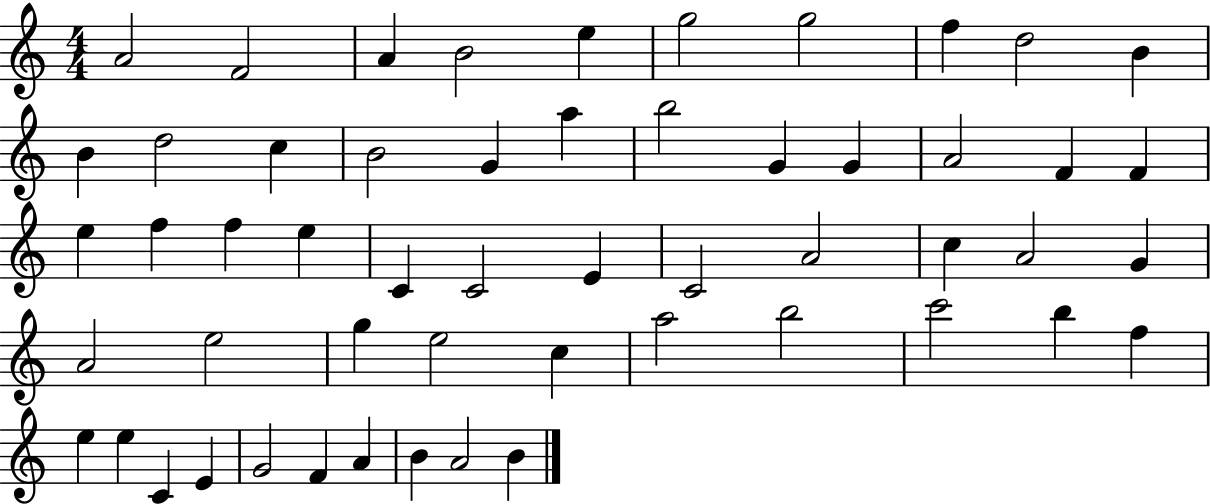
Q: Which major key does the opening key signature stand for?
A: C major